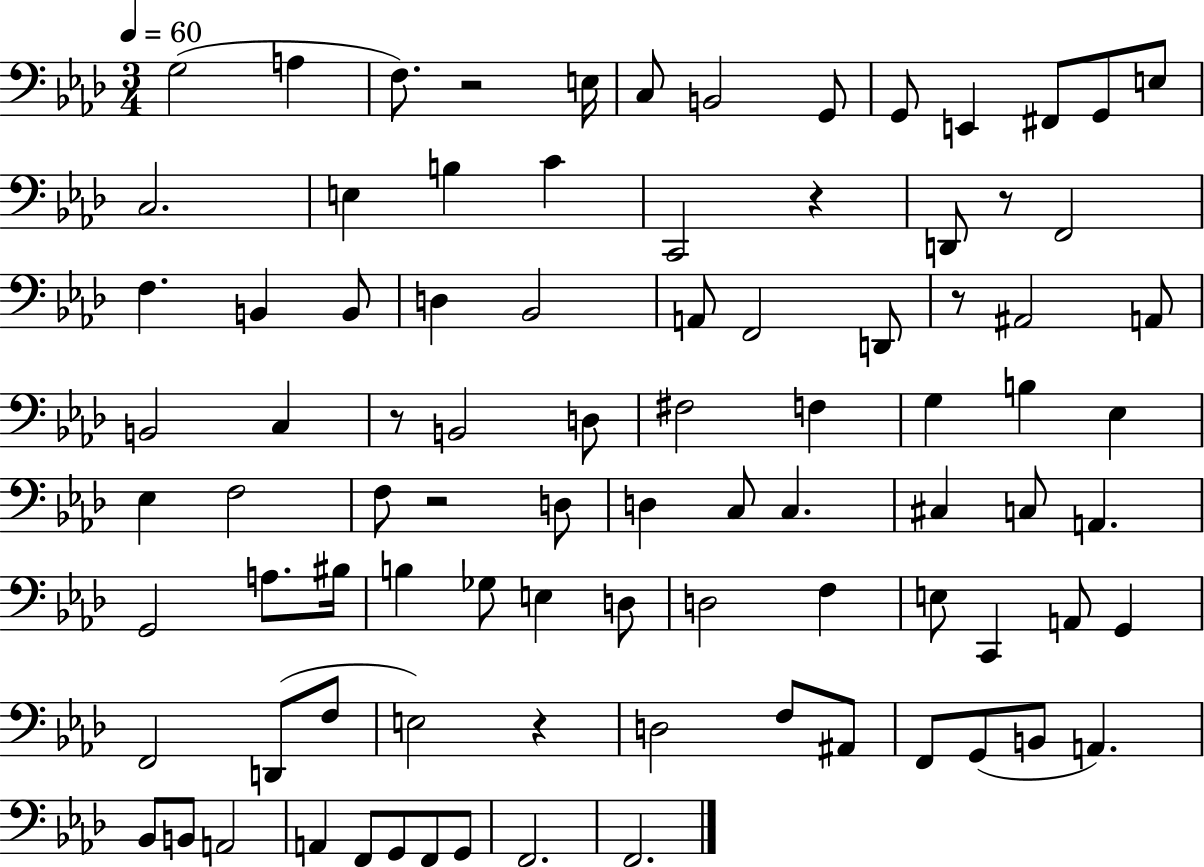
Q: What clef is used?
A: bass